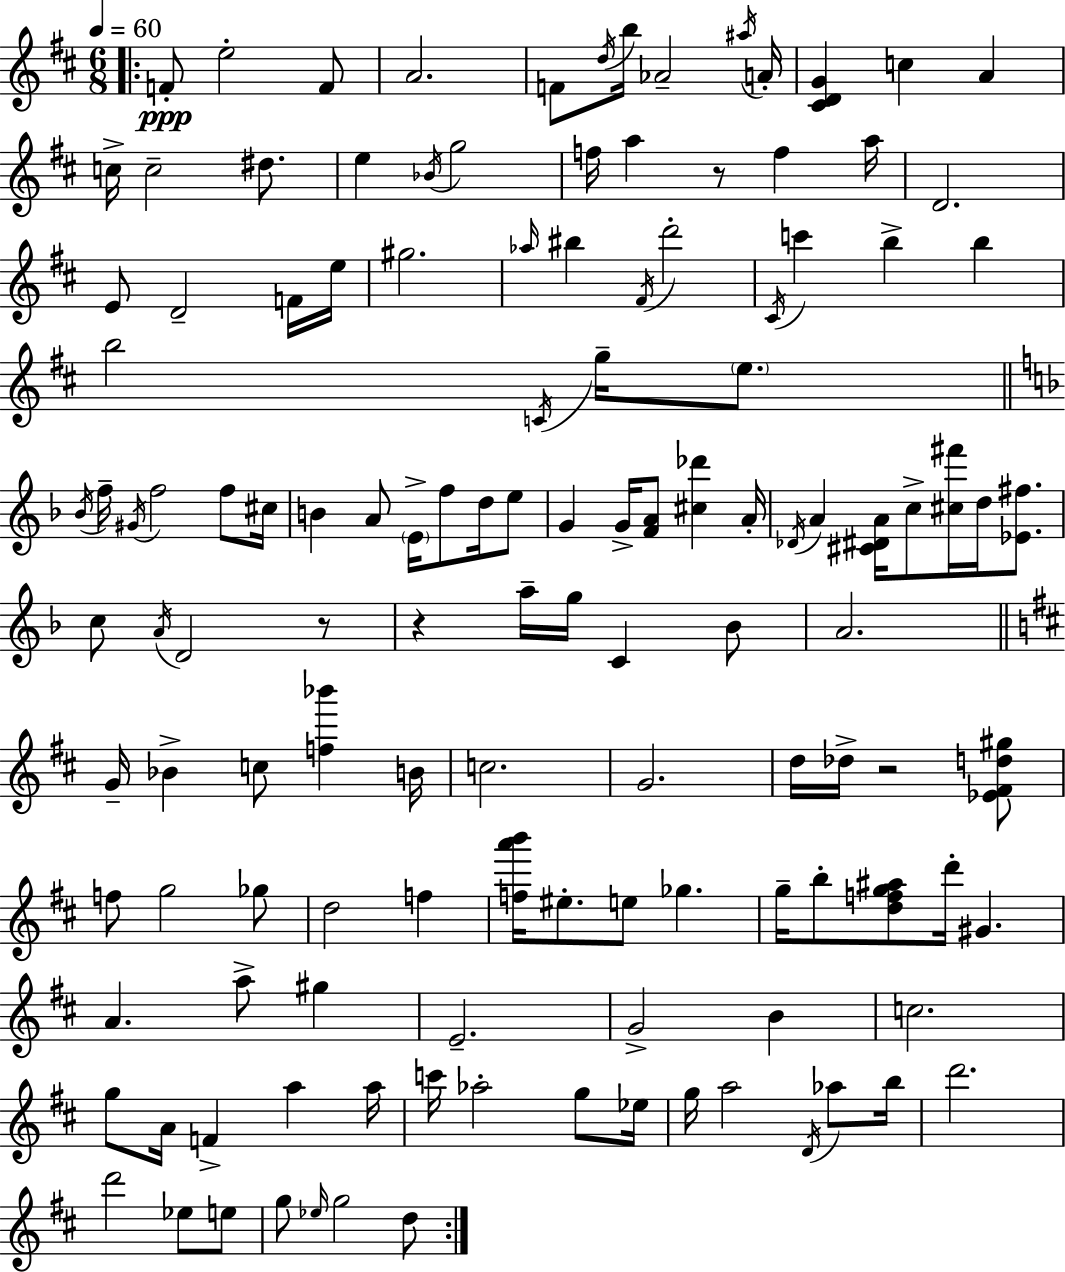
{
  \clef treble
  \numericTimeSignature
  \time 6/8
  \key d \major
  \tempo 4 = 60
  \repeat volta 2 { \bar ".|:" f'8-.\ppp e''2-. f'8 | a'2. | f'8 \acciaccatura { d''16 } b''16 aes'2-- \acciaccatura { ais''16 } a'16-. | <cis' d' g'>4 c''4 a'4 | \break c''16-> c''2-- dis''8. | e''4 \acciaccatura { bes'16 } g''2 | f''16 a''4 r8 f''4 a''16 | d'2. | \break e'8 d'2-- f'16 e''16 | gis''2. | \grace { aes''16 } bis''4 \acciaccatura { fis'16 } d'''2-. | \acciaccatura { cis'16 } c'''4 b''4-> b''4 | \break b''2 \acciaccatura { c'16 } g''16-- \parenthesize e''8. | \bar "||" \break \key f \major \acciaccatura { bes'16 } f''16-- \acciaccatura { gis'16 } f''2 f''8 cis''16 | b'4 a'8 \parenthesize e'16-> f''8 d''16 e''8 | g'4 g'16-> <f' a'>8 <cis'' des'''>4 a'16-. | \acciaccatura { des'16 } a'4 <cis' dis' a'>16 c''8-> <cis'' fis'''>16 d''16 <ees' fis''>8. | \break c''8 \acciaccatura { a'16 } d'2 r8 | r4 a''16-- g''16 c'4 bes'8 | a'2. | \bar "||" \break \key b \minor g'16-- bes'4-> c''8 <f'' bes'''>4 b'16 | c''2. | g'2. | d''16 des''16-> r2 <ees' fis' d'' gis''>8 | \break f''8 g''2 ges''8 | d''2 f''4 | <f'' a''' b'''>16 eis''8.-. e''8 ges''4. | g''16-- b''8-. <d'' f'' g'' ais''>8 d'''16-. gis'4. | \break a'4. a''8-> gis''4 | e'2.-- | g'2-> b'4 | c''2. | \break g''8 a'16 f'4-> a''4 a''16 | c'''16 aes''2-. g''8 ees''16 | g''16 a''2 \acciaccatura { d'16 } aes''8 b''16 | d'''2. | \break d'''2 ees''8 e''8 | g''8 \grace { ees''16 } g''2 d''8 | }
}